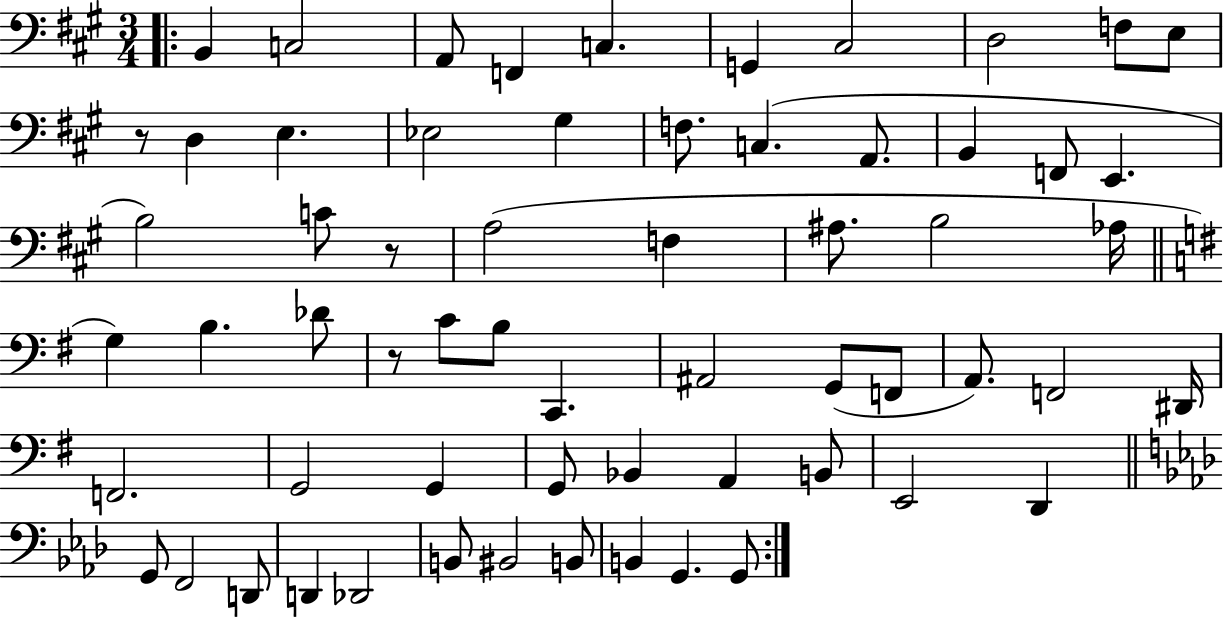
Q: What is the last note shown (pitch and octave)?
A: G2